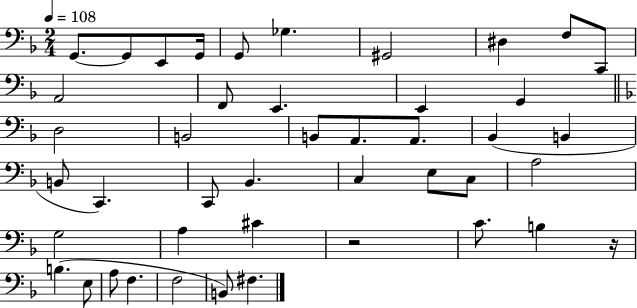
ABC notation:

X:1
T:
M:2/4
L:1/8
Q:1/4=108
K:F clef=bass
G,,3/2- G,, E,, G,,/2 | G,, _G,3 | ^G,,4 | ^D,2 F, C,, |
A,,4 | F,, E,,3 | E,,2 G,,2 ||
K:F clef=bass
D,4 | =B,,4 | =B,, A,,3/2 A,,3/2 | (B,,2 =B,,2 |
=B,, C,,3) | C,, B,,3 | C,2 E, C, | A,4 |
G,4 | A,2 ^C2 | z4 | C3/2 =B,2 z/2 |
(=B,3 E, | A, F,3 | F,4 | =B,,) ^F,3 |]